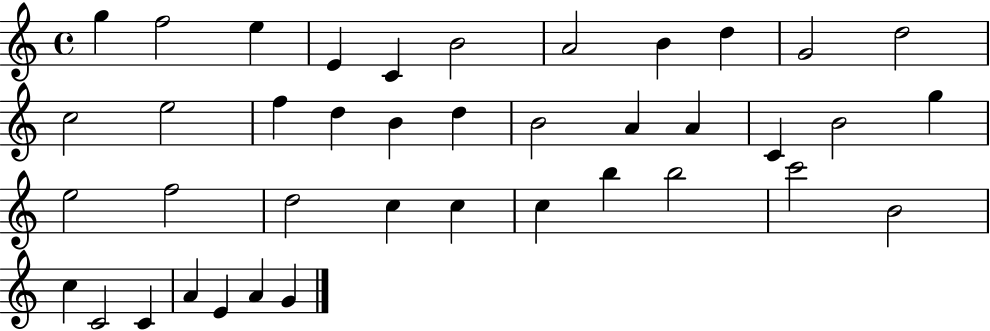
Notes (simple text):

G5/q F5/h E5/q E4/q C4/q B4/h A4/h B4/q D5/q G4/h D5/h C5/h E5/h F5/q D5/q B4/q D5/q B4/h A4/q A4/q C4/q B4/h G5/q E5/h F5/h D5/h C5/q C5/q C5/q B5/q B5/h C6/h B4/h C5/q C4/h C4/q A4/q E4/q A4/q G4/q